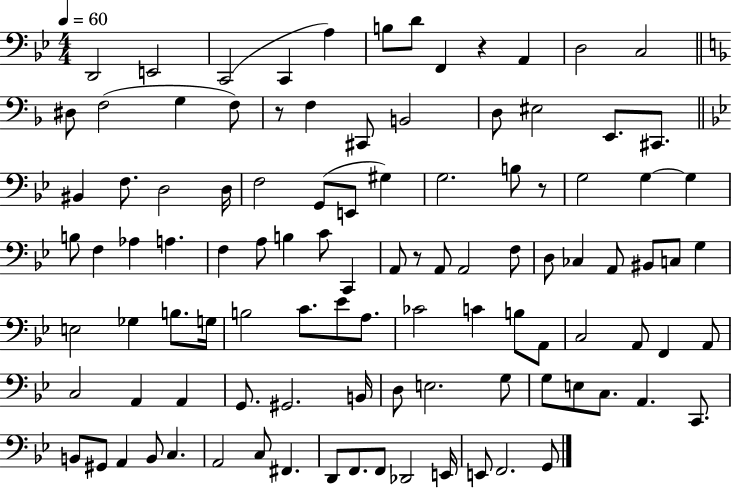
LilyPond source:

{
  \clef bass
  \numericTimeSignature
  \time 4/4
  \key bes \major
  \tempo 4 = 60
  d,2 e,2 | c,2( c,4 a4) | b8 d'8 f,4 r4 a,4 | d2 c2 | \break \bar "||" \break \key f \major dis8 f2( g4 f8) | r8 f4 cis,8 b,2 | d8 eis2 e,8. cis,8. | \bar "||" \break \key bes \major bis,4 f8. d2 d16 | f2 g,8( e,8 gis4) | g2. b8 r8 | g2 g4~ g4 | \break b8 f4 aes4 a4. | f4 a8 b4 c'8 c,4 | a,8 r8 a,8 a,2 f8 | d8 ces4 a,8 bis,8 c8 g4 | \break e2 ges4 b8. g16 | b2 c'8. ees'8 a8. | ces'2 c'4 b8 a,8 | c2 a,8 f,4 a,8 | \break c2 a,4 a,4 | g,8. gis,2. b,16 | d8 e2. g8 | g8 e8 c8. a,4. c,8. | \break b,8 gis,8 a,4 b,8 c4. | a,2 c8 fis,4. | d,8 f,8. f,8 des,2 e,16 | e,8 f,2. g,8 | \break \bar "|."
}